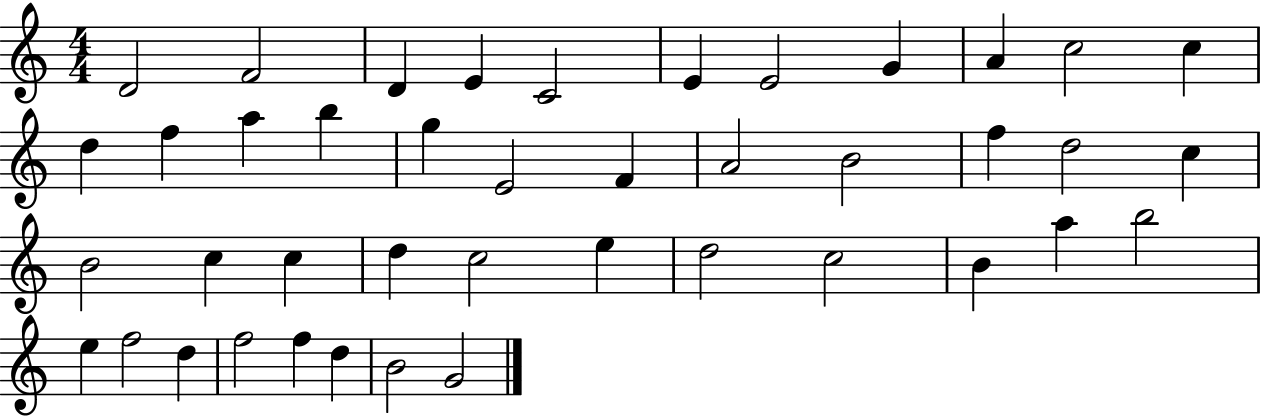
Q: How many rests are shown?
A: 0